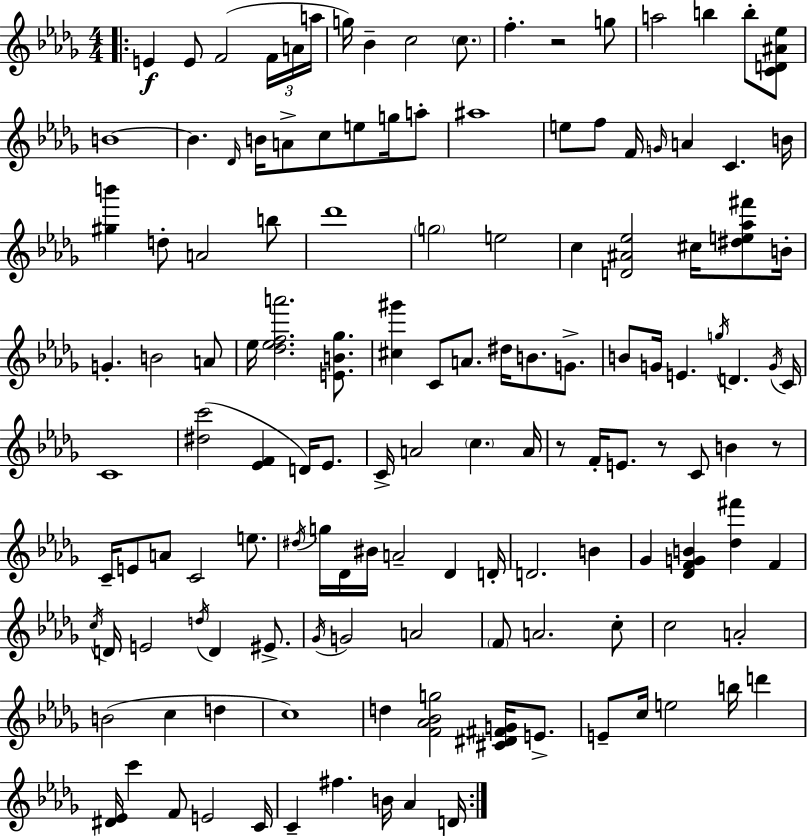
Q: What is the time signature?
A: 4/4